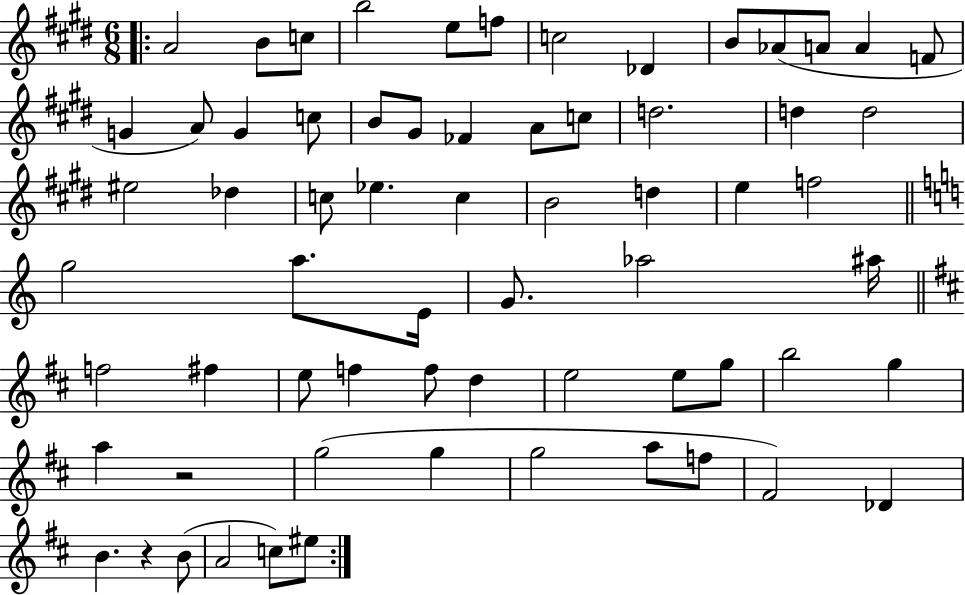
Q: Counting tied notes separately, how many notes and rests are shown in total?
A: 66